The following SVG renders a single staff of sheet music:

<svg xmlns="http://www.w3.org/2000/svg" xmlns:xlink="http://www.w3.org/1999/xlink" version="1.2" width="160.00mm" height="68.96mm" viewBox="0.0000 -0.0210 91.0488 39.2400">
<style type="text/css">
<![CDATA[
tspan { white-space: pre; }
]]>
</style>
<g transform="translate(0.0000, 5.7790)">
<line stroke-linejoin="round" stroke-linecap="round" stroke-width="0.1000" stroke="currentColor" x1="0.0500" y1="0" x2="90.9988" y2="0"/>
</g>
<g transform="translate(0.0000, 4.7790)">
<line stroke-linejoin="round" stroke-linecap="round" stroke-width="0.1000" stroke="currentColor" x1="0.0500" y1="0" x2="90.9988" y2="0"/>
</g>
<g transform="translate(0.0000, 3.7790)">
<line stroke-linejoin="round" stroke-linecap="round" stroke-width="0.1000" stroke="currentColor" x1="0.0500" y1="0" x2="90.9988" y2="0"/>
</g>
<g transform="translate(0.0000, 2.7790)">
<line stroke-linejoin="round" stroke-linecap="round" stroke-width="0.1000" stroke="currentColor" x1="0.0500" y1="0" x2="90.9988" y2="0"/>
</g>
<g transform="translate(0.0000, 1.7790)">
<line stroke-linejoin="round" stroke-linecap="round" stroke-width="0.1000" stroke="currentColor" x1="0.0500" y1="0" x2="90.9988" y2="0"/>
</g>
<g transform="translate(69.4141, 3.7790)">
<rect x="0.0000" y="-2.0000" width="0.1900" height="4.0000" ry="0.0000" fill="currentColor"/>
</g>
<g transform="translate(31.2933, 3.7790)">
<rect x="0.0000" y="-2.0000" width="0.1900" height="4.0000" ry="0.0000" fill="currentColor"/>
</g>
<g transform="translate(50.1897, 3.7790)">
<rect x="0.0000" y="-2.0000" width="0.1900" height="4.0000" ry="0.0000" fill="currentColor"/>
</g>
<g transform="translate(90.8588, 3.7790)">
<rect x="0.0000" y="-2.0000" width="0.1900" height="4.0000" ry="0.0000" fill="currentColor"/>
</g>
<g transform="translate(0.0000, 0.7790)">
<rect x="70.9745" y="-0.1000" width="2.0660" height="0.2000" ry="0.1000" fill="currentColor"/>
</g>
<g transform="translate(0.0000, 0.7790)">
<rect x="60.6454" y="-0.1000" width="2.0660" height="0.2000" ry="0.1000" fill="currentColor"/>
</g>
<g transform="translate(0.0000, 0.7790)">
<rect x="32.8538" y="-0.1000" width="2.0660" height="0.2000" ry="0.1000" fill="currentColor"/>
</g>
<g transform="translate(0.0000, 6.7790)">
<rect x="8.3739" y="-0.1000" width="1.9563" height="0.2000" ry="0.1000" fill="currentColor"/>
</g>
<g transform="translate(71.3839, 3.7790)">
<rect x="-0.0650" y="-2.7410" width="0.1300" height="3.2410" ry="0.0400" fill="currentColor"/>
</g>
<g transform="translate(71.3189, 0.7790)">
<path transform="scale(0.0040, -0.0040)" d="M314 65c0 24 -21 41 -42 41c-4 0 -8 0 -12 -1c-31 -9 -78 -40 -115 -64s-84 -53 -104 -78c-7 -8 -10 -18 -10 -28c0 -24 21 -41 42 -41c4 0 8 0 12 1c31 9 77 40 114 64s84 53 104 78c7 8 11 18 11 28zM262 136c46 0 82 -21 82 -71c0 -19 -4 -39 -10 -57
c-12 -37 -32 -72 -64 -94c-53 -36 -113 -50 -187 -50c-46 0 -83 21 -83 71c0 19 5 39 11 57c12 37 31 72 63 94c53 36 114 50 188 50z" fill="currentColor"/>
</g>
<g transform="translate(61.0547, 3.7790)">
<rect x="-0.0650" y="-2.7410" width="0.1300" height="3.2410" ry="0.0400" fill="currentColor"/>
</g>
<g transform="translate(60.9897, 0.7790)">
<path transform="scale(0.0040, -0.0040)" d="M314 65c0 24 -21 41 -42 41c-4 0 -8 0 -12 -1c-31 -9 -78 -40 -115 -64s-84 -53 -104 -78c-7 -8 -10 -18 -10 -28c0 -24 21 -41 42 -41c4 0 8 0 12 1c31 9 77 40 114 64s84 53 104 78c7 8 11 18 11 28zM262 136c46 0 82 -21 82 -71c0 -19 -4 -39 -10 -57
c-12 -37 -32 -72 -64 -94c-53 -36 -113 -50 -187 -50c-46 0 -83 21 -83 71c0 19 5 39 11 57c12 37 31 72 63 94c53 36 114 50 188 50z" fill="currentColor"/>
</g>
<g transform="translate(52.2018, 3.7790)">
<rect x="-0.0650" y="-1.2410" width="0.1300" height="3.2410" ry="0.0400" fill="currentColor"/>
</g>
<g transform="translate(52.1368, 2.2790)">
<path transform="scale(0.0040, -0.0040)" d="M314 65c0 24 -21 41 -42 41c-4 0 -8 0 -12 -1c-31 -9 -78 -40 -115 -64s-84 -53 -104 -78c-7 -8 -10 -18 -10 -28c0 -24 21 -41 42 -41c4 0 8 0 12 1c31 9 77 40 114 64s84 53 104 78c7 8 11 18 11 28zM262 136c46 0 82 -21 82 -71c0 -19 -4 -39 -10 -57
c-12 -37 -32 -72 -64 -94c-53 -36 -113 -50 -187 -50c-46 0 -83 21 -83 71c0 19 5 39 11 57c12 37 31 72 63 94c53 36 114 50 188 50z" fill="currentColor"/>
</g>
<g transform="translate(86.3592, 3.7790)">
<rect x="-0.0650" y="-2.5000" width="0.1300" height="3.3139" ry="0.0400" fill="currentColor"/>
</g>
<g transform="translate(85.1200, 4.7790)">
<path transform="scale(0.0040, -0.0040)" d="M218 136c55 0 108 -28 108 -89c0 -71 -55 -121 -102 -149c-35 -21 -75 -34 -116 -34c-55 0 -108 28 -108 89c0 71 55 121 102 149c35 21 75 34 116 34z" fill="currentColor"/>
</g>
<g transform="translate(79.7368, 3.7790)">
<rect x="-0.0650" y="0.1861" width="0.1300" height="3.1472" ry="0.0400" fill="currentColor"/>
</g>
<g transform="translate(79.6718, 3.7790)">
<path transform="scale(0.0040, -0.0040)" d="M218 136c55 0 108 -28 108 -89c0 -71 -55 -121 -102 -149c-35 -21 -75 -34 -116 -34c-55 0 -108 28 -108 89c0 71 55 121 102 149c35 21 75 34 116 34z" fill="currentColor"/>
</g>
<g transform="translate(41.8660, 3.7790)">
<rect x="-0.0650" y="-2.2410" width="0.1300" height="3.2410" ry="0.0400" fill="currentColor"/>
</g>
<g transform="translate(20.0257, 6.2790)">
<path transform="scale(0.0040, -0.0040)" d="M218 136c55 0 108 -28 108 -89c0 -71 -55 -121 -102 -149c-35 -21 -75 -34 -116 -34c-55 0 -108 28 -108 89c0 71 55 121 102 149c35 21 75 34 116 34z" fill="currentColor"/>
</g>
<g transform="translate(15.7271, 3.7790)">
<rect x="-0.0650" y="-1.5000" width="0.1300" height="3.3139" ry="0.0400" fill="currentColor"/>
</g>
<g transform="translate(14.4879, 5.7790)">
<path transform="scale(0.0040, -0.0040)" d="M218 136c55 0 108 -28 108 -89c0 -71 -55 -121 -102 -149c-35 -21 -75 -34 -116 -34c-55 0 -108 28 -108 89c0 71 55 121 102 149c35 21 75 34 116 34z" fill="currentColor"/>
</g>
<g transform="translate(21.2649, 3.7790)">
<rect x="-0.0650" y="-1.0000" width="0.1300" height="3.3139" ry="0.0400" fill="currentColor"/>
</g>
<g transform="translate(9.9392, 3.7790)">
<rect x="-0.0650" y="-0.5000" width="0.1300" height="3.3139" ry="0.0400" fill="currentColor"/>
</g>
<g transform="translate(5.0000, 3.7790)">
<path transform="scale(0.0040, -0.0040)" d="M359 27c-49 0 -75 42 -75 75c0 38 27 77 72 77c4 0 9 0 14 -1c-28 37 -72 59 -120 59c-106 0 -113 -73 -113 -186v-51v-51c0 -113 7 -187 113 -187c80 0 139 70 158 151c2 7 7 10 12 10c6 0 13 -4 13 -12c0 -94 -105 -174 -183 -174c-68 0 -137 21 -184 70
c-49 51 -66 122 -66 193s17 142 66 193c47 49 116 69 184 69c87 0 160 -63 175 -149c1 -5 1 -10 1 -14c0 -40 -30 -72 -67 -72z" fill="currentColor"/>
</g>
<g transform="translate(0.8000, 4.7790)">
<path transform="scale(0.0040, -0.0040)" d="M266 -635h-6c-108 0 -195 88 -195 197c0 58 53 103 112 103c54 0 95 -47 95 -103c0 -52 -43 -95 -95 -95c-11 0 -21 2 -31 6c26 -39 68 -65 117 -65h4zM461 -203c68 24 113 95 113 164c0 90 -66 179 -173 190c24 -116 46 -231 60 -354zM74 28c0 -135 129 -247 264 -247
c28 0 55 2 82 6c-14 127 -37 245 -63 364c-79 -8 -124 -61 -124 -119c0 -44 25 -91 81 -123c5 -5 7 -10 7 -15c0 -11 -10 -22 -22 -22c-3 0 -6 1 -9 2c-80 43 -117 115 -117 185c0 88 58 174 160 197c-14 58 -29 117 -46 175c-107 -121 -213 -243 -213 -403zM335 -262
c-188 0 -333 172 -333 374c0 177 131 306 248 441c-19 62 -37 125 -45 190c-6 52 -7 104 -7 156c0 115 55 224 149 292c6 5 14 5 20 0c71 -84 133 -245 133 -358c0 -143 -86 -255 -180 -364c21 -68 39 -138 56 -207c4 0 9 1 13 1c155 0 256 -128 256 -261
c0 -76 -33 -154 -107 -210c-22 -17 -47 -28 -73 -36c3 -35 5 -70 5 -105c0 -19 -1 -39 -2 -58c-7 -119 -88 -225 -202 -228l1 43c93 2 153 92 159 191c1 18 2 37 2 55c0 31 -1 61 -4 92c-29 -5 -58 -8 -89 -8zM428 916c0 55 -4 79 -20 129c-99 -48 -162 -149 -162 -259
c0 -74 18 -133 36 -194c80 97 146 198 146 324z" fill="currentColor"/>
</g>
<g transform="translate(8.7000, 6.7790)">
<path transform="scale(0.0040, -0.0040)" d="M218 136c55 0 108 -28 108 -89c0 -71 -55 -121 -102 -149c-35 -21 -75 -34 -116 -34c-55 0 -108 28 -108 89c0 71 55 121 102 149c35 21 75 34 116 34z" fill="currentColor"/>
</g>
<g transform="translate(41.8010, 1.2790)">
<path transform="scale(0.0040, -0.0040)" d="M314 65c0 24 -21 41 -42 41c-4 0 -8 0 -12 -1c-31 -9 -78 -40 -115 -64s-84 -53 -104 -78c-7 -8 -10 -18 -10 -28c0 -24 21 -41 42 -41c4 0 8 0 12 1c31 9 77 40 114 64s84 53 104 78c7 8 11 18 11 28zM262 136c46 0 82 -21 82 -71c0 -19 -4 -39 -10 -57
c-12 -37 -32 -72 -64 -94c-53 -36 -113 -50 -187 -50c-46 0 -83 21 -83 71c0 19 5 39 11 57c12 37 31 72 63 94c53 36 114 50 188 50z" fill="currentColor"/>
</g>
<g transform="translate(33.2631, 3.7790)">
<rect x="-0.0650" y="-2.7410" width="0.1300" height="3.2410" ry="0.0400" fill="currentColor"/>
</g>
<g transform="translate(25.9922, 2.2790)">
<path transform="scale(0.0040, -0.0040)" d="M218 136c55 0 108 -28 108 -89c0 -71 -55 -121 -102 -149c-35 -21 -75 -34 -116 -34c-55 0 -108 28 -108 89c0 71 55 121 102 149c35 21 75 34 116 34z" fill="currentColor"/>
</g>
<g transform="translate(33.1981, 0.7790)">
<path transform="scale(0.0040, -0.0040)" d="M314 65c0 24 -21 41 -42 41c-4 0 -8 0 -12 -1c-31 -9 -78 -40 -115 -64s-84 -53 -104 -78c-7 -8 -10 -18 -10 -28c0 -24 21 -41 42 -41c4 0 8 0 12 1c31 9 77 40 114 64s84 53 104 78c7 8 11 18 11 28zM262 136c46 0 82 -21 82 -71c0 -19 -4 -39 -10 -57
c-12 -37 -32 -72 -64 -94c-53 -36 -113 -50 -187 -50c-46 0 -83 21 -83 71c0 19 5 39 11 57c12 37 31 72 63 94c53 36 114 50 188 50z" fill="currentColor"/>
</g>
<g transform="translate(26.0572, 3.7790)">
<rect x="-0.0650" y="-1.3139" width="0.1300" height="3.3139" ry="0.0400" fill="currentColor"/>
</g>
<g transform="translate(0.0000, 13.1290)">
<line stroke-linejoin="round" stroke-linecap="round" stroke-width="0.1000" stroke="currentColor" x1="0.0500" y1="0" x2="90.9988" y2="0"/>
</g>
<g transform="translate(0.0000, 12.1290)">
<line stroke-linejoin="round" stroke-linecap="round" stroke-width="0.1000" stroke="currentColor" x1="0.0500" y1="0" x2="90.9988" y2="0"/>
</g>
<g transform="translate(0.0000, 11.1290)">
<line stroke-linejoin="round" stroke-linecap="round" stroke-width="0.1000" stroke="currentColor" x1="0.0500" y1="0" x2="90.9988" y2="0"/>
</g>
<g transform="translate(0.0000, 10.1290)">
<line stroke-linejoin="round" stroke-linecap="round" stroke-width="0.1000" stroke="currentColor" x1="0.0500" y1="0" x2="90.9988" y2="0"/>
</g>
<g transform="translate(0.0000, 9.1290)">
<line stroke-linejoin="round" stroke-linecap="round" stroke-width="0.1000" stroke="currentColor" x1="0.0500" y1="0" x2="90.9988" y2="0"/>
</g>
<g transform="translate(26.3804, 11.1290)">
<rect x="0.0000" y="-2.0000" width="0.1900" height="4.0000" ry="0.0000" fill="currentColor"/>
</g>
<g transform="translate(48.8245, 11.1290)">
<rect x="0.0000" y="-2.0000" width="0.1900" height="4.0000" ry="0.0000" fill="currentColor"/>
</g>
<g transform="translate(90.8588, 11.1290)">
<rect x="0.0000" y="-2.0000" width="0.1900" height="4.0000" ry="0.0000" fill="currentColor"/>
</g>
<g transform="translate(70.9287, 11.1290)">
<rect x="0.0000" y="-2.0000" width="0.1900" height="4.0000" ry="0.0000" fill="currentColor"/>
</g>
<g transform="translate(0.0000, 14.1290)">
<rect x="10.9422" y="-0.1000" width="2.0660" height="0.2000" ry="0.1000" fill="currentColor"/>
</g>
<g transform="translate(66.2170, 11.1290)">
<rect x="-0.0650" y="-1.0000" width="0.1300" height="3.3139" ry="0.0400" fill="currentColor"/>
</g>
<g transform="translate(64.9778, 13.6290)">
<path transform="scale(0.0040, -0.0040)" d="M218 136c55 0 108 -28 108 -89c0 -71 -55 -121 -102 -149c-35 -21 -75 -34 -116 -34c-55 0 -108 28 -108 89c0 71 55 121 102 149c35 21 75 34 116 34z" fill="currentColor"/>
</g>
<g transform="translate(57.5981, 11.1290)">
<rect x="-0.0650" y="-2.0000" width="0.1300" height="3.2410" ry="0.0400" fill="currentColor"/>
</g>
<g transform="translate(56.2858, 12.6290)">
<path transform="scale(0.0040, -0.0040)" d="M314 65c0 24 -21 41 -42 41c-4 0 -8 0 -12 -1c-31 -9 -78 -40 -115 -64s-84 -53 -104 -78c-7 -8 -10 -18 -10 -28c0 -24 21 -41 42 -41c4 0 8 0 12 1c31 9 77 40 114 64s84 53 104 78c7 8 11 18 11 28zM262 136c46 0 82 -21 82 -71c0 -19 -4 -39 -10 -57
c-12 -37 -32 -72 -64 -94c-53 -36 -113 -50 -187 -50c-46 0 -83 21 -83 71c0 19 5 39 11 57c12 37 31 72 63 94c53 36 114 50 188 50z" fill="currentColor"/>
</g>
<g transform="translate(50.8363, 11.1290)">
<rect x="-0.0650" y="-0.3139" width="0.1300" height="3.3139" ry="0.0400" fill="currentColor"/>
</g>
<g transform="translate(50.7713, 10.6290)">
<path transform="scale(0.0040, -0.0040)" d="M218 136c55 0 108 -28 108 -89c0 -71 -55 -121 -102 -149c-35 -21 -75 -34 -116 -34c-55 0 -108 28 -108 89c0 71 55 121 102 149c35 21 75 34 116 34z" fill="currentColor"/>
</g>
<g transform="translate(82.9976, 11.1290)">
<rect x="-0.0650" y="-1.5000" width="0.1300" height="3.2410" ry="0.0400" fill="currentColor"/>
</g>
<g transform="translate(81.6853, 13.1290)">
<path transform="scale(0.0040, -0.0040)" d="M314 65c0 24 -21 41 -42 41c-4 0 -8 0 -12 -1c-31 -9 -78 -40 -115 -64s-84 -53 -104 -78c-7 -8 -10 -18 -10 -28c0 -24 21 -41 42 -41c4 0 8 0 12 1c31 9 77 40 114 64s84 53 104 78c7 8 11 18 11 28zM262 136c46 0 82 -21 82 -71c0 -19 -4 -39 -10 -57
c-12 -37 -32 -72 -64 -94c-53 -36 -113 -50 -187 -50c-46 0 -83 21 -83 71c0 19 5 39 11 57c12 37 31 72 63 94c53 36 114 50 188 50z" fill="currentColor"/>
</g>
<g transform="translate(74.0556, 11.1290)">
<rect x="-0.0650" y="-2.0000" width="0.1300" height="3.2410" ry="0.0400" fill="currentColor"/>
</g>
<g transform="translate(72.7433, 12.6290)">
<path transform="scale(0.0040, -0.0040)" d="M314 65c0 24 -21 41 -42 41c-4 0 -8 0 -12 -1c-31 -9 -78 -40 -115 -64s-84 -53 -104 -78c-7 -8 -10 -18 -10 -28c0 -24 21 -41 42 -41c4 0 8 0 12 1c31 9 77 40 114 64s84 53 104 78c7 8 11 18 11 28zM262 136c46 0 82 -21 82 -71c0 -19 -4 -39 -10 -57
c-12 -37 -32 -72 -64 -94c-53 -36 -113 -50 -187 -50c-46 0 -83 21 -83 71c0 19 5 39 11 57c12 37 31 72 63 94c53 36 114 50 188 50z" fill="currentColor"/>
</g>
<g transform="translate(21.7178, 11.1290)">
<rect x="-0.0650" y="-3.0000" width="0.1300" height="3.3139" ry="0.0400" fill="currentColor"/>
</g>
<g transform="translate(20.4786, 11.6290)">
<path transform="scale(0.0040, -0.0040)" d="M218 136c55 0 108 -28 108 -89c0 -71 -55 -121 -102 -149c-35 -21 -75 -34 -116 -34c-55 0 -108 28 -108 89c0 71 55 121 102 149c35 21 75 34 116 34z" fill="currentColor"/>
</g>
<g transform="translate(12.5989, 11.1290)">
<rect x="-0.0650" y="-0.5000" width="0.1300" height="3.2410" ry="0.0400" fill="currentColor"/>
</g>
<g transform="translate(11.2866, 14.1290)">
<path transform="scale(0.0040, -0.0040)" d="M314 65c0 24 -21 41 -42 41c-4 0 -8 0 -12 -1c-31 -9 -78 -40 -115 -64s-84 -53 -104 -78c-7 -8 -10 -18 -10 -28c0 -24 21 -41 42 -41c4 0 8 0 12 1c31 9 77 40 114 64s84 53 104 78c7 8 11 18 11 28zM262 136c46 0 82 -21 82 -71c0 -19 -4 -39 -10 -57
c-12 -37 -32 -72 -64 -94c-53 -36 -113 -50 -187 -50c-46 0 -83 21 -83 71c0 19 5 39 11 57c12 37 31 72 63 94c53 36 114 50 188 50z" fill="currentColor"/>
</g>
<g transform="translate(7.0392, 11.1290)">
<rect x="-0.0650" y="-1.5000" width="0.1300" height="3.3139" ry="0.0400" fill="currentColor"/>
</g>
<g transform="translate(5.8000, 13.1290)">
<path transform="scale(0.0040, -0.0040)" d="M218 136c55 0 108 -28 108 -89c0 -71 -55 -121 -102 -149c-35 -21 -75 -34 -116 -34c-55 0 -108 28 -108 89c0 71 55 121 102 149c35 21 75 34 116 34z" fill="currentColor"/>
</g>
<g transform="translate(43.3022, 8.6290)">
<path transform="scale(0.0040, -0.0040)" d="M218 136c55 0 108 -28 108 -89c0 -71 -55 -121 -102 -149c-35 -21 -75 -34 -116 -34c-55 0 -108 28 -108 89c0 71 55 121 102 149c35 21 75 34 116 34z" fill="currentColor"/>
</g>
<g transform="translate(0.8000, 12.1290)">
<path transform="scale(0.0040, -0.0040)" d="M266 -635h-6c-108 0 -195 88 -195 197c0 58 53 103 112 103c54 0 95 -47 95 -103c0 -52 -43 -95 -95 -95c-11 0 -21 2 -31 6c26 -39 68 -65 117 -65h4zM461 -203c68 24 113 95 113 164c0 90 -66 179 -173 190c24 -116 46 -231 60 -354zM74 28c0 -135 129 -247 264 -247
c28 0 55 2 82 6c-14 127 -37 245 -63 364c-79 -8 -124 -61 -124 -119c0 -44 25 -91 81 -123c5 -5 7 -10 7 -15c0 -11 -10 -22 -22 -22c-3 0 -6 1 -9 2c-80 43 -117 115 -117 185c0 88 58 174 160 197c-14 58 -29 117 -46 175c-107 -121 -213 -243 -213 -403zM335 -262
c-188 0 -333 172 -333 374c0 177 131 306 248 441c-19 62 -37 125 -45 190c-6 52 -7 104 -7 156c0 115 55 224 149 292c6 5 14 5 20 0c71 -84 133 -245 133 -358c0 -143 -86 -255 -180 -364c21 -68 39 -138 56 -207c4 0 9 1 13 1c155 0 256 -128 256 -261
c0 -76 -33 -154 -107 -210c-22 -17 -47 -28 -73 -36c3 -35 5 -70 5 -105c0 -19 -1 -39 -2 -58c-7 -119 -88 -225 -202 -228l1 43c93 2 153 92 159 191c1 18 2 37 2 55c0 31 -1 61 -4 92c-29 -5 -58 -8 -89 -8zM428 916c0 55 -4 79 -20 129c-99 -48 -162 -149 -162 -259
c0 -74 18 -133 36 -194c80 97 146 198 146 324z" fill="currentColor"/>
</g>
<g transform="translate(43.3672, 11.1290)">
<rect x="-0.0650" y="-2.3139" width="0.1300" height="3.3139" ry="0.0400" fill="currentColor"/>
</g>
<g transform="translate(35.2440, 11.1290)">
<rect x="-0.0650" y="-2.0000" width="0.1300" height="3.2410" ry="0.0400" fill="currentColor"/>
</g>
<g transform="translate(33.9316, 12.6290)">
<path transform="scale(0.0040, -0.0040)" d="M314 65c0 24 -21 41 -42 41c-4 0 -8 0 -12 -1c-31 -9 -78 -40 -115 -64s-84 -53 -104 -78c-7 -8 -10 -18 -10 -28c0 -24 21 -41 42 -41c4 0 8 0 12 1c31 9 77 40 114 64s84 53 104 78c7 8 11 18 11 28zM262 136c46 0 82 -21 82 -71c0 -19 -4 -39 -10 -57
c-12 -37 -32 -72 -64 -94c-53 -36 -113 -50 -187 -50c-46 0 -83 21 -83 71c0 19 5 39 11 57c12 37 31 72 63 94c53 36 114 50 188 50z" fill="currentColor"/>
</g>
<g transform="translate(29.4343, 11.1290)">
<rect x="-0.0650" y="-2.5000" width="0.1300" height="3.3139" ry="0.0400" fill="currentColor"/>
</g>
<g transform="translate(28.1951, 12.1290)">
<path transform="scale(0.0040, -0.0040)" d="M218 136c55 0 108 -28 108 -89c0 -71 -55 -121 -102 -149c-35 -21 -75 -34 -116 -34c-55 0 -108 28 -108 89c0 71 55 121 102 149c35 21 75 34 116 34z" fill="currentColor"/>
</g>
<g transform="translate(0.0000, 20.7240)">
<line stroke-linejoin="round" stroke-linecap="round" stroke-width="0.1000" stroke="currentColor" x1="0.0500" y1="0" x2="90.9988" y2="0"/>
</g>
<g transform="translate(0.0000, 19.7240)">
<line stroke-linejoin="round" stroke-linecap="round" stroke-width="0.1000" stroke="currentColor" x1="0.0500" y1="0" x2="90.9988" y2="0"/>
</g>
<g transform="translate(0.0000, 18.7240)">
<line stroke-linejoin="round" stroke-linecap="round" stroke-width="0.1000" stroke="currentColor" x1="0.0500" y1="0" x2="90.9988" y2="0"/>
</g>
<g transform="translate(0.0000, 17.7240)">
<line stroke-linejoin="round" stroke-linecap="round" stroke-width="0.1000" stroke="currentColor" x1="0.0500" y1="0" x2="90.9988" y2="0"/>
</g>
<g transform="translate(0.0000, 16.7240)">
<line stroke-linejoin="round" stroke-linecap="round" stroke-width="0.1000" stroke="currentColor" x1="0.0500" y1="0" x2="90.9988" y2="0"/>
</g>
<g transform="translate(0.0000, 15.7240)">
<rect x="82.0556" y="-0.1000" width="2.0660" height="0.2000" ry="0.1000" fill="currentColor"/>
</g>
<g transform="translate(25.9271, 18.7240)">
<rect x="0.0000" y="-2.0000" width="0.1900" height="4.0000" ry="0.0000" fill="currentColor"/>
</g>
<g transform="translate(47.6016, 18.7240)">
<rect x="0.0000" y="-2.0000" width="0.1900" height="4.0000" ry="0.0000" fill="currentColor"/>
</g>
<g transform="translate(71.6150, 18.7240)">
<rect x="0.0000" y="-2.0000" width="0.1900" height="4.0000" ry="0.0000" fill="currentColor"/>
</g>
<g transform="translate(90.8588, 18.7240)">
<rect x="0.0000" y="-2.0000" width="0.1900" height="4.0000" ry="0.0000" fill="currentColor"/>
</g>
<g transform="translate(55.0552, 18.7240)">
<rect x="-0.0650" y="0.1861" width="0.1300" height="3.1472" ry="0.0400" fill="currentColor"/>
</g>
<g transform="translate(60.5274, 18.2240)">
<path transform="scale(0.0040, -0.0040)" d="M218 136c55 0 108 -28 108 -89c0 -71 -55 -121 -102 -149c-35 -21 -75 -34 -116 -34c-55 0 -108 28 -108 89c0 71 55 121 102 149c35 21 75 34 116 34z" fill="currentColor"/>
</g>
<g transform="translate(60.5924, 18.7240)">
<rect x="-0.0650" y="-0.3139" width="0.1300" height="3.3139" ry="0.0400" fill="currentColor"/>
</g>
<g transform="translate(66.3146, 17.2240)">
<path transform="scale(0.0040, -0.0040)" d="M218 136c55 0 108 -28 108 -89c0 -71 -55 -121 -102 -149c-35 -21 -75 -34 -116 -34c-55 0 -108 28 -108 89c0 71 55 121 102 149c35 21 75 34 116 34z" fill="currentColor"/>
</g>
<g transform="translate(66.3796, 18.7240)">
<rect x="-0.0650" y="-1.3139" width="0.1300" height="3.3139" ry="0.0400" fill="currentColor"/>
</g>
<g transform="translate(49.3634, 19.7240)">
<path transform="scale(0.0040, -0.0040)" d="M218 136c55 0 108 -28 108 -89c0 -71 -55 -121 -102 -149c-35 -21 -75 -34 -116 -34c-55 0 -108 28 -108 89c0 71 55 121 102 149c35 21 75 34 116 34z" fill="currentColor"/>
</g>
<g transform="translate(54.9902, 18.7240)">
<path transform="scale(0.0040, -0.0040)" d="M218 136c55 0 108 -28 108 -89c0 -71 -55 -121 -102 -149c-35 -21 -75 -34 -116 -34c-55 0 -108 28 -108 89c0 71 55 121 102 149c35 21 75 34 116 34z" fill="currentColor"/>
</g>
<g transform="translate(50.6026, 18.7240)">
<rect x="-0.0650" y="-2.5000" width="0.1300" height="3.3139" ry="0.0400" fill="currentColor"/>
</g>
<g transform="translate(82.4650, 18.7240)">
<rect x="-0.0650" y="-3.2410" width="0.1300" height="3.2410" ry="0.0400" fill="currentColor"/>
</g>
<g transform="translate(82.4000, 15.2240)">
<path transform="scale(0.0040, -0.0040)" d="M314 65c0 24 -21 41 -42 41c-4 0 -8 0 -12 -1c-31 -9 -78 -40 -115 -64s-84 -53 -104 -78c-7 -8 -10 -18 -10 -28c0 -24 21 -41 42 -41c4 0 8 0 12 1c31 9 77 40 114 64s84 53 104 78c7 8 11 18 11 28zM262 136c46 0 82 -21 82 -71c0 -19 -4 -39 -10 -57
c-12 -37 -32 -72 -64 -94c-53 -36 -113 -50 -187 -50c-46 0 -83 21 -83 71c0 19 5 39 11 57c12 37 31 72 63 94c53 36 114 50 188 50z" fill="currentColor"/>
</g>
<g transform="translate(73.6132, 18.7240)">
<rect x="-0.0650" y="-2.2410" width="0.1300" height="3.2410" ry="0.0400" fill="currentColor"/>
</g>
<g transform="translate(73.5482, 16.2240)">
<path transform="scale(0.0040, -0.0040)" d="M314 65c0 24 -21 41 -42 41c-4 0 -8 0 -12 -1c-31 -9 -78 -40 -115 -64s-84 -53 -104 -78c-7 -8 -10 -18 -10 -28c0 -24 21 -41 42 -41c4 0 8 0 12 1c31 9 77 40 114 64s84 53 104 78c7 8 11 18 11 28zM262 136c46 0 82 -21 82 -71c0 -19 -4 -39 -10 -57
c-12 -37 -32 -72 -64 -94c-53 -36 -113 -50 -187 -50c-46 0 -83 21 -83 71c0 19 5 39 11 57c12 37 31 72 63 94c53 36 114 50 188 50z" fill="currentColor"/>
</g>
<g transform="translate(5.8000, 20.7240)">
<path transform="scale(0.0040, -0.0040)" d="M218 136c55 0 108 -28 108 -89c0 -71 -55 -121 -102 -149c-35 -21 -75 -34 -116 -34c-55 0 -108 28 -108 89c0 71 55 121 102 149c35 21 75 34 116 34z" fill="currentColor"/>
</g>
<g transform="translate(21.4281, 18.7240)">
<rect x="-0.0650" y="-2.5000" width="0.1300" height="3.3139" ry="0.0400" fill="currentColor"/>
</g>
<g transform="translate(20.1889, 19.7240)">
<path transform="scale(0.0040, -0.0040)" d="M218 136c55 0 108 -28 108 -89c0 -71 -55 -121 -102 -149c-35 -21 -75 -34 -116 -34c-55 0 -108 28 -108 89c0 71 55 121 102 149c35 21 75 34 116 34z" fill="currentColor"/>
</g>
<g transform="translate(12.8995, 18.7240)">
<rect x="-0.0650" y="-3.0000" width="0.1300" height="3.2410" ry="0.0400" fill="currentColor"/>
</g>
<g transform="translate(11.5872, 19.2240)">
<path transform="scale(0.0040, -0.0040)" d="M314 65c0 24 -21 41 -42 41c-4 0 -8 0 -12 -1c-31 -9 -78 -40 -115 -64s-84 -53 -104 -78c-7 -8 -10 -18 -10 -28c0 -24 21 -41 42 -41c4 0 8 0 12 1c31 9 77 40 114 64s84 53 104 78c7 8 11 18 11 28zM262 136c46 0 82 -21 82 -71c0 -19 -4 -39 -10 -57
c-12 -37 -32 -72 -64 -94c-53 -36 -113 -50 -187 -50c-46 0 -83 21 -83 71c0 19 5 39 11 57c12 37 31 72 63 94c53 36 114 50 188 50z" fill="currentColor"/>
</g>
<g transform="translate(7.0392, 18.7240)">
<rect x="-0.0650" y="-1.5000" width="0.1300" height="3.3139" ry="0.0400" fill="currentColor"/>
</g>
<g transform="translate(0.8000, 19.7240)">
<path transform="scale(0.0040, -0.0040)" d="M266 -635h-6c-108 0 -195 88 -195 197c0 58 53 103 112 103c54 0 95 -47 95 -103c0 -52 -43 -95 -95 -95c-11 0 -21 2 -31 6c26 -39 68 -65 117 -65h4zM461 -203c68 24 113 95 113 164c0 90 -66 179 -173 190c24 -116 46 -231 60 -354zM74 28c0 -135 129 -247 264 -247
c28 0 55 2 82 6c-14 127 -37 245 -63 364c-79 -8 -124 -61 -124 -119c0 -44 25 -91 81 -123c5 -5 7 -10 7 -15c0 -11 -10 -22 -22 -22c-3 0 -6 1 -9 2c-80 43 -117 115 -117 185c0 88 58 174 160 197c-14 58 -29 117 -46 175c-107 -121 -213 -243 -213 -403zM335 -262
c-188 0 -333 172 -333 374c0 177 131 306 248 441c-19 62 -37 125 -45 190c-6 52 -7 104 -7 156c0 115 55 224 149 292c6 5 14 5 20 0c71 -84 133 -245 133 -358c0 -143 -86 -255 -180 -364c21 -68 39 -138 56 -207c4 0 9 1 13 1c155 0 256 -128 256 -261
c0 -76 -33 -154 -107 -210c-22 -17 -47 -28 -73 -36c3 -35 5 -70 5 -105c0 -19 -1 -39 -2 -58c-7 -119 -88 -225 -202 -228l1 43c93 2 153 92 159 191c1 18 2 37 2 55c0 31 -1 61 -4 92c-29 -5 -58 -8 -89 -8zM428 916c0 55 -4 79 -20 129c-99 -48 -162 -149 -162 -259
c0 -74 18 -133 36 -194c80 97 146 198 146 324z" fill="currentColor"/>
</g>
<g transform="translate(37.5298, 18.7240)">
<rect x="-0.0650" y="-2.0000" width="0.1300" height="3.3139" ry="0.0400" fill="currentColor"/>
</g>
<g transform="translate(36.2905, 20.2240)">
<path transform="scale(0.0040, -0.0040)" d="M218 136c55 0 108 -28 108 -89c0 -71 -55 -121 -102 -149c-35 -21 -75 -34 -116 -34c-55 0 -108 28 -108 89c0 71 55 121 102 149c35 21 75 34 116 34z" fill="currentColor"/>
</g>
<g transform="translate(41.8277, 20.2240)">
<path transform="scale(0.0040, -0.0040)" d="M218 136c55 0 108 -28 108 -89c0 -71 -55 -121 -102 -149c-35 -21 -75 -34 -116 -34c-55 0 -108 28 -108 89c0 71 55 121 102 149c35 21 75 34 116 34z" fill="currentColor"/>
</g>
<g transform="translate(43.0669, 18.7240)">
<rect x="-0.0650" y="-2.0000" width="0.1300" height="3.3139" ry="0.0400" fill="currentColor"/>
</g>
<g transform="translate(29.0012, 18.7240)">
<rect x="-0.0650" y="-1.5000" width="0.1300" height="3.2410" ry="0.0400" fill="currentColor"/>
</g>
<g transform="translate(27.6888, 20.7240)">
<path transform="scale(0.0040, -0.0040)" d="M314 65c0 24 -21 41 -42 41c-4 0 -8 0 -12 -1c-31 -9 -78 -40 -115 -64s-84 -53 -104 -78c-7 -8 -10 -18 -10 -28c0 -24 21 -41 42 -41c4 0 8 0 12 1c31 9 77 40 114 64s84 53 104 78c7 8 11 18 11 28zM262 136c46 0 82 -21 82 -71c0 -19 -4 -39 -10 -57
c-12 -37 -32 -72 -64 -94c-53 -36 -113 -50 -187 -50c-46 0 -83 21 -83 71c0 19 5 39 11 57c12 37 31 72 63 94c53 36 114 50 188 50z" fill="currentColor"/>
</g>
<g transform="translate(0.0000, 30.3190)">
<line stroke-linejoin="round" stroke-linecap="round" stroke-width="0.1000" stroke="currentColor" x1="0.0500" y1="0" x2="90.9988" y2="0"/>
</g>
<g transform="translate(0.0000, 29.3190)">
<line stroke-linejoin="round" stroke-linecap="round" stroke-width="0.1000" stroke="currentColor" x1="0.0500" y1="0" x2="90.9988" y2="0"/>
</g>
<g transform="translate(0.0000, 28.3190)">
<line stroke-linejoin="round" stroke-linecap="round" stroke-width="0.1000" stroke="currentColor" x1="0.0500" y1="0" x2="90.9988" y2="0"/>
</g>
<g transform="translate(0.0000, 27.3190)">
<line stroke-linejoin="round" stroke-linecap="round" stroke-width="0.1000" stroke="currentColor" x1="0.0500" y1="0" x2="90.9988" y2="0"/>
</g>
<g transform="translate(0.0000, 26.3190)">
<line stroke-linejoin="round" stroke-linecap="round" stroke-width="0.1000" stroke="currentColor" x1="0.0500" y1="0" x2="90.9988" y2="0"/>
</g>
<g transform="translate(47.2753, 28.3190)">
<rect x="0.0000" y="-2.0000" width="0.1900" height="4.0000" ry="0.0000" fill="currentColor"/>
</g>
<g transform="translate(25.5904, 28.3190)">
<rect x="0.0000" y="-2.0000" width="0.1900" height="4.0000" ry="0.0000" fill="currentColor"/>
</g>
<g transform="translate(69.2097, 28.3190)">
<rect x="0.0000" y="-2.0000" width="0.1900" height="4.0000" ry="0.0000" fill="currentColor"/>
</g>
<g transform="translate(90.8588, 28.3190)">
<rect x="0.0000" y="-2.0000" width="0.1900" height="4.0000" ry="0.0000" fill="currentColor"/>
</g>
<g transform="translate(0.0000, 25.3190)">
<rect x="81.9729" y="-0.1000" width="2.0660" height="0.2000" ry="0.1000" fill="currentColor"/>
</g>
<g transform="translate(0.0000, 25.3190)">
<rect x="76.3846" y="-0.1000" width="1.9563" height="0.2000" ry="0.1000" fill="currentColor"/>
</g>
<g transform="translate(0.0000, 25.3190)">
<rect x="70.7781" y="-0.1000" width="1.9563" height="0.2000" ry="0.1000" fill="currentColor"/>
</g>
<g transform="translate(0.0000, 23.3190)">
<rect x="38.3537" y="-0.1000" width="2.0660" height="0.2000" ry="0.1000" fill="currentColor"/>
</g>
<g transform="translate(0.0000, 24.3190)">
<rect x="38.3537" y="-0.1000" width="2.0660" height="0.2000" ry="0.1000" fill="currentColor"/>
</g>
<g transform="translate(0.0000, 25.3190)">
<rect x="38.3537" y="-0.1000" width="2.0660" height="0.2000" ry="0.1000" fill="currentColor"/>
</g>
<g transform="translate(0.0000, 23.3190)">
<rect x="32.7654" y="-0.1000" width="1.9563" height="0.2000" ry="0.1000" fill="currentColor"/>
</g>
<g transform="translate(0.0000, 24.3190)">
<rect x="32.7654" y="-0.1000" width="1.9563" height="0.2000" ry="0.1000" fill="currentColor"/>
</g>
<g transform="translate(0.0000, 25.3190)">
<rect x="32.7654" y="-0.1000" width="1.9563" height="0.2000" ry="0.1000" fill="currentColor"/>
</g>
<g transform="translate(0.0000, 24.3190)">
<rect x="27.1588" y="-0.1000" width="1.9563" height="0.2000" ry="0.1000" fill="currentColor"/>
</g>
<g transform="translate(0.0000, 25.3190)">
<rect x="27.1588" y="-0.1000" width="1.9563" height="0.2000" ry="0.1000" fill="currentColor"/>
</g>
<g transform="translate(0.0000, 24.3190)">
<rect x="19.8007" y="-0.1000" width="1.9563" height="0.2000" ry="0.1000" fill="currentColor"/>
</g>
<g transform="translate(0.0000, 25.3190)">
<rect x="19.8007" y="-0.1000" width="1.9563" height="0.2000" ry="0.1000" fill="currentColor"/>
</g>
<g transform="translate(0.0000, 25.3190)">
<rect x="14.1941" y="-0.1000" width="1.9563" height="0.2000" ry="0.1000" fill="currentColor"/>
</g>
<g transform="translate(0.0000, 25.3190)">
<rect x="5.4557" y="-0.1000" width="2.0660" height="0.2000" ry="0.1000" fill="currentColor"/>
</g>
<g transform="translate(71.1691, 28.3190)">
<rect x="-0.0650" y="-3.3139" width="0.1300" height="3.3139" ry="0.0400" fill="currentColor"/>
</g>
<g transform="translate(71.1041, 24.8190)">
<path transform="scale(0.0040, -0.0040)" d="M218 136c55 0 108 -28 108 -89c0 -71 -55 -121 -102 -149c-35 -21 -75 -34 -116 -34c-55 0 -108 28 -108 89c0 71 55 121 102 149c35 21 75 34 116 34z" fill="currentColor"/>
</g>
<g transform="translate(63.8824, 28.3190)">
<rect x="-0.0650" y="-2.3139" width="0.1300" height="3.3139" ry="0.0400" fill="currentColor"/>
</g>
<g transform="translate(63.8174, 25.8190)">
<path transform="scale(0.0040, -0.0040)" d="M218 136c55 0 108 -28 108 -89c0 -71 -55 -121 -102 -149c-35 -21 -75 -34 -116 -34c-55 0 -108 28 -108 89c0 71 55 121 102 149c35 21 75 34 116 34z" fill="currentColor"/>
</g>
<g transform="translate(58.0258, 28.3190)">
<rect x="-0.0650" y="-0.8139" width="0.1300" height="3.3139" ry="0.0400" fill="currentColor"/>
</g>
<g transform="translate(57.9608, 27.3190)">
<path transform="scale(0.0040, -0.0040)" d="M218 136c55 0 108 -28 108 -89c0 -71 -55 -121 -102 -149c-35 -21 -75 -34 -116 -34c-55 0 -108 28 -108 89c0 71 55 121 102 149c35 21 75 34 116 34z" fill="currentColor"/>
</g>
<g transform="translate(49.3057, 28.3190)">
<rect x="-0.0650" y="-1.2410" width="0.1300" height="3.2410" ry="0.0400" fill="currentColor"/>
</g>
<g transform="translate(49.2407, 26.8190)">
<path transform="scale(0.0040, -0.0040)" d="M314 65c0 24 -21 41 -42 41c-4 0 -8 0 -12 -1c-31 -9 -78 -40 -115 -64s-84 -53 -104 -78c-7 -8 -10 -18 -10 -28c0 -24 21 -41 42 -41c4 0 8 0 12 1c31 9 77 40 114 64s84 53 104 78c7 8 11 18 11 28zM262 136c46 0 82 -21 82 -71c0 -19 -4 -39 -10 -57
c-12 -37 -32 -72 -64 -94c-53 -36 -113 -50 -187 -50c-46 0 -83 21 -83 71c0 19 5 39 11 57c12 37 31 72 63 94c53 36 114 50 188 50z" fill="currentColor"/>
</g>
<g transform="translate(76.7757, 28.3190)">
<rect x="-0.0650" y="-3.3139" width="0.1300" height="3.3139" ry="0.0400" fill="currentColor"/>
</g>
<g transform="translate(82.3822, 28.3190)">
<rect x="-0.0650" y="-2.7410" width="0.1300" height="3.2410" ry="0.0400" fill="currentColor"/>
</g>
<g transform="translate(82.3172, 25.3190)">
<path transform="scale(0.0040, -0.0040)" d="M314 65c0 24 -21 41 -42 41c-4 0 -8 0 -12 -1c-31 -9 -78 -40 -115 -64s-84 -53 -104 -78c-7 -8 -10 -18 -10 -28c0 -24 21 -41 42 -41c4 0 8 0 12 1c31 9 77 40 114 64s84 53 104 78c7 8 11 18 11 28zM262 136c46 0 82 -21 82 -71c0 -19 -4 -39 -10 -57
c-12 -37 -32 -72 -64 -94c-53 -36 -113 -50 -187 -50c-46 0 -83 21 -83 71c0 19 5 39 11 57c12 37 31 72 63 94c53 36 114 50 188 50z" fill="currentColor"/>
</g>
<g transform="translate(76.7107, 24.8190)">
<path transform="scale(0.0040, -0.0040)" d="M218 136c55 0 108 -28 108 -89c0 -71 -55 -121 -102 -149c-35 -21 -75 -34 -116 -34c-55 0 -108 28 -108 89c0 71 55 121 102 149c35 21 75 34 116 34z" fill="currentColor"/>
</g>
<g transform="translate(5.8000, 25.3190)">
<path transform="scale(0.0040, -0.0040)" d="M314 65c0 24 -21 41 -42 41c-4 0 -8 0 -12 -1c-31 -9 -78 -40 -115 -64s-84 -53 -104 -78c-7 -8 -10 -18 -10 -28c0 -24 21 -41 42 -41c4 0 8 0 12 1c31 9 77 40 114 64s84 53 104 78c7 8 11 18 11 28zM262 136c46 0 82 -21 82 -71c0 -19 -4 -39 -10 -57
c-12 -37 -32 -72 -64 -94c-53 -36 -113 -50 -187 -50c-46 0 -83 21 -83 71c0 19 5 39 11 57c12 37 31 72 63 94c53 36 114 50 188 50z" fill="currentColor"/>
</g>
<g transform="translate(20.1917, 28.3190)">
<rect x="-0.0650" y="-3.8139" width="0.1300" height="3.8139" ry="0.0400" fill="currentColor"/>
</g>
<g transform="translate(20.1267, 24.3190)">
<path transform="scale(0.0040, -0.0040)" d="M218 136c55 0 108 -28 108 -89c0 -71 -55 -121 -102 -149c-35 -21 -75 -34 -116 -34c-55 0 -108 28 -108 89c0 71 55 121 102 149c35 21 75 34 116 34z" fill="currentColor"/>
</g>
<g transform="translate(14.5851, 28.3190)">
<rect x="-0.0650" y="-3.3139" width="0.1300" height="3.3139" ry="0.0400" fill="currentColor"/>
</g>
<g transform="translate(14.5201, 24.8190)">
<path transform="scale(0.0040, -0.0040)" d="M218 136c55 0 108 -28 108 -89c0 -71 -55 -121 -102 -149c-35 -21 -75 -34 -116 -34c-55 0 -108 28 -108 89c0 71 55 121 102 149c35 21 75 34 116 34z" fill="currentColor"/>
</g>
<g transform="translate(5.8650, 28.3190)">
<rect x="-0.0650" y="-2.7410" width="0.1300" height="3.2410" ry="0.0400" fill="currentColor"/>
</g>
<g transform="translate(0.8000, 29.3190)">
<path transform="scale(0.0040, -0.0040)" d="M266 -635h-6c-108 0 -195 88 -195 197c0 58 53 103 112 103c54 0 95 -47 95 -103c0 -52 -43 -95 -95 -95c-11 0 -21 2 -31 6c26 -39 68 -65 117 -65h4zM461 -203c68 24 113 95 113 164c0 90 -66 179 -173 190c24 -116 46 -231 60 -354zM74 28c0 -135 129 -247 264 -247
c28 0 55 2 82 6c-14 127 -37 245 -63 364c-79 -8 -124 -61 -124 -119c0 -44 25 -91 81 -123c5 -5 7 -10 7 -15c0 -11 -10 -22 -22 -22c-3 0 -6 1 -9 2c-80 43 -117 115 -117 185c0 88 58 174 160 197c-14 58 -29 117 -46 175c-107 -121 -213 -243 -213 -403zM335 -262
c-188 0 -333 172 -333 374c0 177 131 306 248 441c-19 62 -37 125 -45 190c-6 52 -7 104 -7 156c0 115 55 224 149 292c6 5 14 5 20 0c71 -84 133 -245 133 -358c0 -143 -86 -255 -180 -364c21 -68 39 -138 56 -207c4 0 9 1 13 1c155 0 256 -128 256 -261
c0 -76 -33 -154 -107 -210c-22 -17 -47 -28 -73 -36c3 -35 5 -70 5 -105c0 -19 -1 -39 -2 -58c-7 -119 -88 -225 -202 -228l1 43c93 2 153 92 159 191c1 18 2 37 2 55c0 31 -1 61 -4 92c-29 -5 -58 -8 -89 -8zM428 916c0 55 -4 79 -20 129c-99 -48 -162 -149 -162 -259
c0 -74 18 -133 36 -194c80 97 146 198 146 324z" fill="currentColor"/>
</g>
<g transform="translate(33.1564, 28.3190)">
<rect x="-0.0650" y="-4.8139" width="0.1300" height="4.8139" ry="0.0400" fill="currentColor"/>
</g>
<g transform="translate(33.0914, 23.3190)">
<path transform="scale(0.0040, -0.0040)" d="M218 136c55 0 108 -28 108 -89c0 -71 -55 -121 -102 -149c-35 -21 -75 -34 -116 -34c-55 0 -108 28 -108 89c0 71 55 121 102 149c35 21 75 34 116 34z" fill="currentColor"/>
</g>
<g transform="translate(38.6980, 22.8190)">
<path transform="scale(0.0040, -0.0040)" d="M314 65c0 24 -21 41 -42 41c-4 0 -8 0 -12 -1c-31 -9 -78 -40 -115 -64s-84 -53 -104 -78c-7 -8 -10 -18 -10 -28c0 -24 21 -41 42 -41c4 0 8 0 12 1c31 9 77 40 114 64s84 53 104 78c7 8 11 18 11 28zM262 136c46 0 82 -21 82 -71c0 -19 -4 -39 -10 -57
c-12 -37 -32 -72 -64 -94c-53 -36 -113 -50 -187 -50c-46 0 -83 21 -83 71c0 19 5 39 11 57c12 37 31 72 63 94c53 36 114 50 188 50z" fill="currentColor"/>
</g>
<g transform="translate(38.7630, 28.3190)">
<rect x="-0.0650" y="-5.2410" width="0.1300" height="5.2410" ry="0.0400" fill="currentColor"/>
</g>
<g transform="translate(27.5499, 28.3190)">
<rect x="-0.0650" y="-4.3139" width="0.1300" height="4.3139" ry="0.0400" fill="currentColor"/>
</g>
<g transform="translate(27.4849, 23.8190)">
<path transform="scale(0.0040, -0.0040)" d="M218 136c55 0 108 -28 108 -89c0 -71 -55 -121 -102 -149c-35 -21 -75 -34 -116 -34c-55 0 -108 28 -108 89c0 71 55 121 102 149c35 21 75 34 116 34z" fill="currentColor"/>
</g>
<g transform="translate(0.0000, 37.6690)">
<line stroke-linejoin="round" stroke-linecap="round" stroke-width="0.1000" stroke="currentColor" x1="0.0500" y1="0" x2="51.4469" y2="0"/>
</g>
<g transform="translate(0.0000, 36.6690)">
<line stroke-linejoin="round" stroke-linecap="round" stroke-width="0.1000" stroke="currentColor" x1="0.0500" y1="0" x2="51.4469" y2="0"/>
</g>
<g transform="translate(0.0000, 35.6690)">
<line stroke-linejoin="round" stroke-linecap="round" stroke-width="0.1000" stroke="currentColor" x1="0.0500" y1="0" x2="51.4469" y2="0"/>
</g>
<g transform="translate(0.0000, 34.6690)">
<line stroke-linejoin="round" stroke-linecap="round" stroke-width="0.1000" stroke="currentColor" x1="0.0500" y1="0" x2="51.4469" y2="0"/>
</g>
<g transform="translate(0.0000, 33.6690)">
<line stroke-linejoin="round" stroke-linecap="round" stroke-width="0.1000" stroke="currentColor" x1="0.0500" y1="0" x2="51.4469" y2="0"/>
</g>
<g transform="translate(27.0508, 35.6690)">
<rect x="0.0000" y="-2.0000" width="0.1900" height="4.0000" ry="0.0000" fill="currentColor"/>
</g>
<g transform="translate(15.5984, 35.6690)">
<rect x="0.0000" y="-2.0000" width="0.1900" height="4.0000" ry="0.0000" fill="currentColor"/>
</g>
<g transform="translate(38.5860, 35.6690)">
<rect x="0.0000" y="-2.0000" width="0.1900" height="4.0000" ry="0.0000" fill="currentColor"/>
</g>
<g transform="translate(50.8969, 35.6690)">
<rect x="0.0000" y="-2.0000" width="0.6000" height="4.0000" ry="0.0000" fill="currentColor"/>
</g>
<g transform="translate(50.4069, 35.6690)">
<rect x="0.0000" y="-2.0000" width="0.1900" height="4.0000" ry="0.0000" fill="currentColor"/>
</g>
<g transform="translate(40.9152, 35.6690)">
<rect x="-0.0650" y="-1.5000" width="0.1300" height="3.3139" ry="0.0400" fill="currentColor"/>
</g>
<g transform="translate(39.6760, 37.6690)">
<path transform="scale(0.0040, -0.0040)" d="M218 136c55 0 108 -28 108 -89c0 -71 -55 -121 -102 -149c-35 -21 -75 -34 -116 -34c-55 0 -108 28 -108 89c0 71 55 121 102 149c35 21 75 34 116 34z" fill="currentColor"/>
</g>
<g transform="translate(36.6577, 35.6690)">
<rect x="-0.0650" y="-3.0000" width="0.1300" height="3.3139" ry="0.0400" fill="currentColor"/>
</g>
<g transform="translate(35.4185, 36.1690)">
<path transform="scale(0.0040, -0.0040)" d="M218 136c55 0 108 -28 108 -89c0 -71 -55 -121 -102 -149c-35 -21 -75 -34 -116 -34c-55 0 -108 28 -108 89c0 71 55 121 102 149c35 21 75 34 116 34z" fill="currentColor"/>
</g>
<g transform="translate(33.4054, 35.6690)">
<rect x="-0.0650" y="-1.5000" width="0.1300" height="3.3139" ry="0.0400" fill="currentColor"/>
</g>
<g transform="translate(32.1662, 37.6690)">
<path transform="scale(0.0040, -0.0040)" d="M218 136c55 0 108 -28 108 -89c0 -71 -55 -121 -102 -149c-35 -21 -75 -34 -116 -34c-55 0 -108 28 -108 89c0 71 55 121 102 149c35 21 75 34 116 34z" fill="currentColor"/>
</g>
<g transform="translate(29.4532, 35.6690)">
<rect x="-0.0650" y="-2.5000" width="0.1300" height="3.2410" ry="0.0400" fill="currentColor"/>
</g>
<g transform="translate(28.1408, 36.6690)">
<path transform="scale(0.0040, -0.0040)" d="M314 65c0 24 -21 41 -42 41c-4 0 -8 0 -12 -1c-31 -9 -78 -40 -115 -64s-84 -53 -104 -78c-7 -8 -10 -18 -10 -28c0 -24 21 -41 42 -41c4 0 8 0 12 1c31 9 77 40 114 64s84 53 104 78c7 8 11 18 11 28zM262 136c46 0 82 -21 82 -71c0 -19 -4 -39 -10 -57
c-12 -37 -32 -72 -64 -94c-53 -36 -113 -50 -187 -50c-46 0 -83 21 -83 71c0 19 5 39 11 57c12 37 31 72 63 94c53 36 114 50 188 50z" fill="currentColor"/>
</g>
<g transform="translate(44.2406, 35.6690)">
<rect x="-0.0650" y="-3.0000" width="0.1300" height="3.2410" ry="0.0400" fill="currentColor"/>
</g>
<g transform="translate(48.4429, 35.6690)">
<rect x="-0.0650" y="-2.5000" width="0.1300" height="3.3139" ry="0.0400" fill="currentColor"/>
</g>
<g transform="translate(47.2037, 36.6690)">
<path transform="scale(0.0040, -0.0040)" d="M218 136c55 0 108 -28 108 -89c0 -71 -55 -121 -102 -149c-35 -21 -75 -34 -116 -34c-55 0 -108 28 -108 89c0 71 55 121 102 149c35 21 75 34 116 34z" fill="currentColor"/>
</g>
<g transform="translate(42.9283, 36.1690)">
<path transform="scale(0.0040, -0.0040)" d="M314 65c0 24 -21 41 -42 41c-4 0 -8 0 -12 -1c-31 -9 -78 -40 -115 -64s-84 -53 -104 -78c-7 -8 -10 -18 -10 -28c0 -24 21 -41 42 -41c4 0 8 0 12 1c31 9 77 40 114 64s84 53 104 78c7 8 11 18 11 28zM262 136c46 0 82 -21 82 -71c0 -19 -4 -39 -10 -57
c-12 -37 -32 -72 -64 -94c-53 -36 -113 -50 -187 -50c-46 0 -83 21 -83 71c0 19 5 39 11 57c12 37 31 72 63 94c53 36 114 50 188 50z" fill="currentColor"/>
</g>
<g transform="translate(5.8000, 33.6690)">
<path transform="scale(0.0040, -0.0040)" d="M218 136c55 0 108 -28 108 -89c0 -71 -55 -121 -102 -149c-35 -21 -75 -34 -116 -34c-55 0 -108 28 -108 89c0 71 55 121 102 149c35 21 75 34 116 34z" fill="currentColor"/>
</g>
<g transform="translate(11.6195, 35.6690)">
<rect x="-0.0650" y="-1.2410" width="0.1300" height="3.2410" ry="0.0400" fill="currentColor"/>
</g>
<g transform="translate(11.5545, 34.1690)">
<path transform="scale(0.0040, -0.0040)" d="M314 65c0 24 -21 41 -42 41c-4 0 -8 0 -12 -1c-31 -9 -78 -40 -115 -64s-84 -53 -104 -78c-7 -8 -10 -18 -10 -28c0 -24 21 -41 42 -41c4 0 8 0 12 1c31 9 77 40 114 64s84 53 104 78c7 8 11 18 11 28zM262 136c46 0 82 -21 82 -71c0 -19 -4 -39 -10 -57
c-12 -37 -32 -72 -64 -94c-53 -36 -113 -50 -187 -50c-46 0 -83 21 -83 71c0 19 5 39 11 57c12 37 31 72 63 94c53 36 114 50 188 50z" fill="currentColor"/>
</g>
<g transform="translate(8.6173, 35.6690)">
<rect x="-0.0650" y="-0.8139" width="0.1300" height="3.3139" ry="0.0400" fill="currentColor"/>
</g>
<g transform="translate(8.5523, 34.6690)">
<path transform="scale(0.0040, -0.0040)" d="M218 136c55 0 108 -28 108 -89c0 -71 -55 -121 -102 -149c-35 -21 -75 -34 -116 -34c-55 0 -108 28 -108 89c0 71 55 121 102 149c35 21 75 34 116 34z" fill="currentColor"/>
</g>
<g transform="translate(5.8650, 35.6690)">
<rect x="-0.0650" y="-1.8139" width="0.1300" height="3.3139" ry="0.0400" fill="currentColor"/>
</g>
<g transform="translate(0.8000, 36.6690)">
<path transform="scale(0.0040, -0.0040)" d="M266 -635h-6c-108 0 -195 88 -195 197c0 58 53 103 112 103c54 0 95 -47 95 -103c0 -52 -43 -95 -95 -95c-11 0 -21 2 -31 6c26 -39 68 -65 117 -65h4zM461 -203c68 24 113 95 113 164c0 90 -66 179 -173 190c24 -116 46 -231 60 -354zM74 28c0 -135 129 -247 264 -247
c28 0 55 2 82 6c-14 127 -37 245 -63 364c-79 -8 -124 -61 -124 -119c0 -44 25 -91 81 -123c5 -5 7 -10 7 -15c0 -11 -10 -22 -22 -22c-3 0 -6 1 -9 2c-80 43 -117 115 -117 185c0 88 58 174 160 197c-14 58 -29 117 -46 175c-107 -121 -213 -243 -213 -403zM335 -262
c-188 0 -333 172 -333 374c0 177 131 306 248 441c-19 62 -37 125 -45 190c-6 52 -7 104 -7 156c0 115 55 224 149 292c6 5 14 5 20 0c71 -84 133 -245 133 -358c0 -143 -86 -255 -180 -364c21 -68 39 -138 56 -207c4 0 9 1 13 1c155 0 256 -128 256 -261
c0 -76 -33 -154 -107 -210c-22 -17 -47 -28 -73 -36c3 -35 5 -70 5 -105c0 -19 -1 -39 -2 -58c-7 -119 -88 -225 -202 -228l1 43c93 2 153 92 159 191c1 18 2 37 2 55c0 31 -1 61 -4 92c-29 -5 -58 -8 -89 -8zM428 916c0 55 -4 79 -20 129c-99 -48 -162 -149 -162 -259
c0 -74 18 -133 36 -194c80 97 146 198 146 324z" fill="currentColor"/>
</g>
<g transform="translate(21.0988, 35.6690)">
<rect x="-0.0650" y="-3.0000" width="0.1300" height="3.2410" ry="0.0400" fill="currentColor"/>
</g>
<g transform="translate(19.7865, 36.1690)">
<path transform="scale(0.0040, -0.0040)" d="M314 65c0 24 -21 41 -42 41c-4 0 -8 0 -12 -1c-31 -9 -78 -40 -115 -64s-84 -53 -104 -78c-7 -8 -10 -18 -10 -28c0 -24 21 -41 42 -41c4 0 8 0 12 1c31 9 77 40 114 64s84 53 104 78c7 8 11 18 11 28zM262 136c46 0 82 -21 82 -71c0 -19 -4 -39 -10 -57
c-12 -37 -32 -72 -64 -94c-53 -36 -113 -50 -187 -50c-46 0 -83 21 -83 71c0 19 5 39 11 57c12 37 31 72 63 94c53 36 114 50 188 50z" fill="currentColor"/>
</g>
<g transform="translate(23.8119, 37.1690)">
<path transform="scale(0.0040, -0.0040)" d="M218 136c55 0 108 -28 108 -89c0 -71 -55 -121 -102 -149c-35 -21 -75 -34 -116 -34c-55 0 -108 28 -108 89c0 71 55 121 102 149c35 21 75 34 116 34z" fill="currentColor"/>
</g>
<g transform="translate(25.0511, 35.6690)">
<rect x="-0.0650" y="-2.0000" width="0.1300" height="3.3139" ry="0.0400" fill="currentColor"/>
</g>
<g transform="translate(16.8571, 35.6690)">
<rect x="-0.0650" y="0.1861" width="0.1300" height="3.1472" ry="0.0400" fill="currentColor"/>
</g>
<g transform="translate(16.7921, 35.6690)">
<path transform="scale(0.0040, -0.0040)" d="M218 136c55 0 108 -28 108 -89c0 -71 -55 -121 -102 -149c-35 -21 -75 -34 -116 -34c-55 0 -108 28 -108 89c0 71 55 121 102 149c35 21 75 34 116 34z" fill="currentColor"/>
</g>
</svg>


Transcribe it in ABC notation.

X:1
T:
M:C
L:1/8
K:C
C2 E2 D2 e2 | a4 g4 | e4 a4 | a4 B2 G2 |
E2 C4 A2 | G2 F4 g2 | c2 F4 D2 | F4 E4 |
E2 A4 G2 | E4 F2 F2 | G2 B2 c2 e2 | g4 b4 |
a4 b2 c'2 | d'2 e'2 f'4 | e4 d2 g2 | b2 b2 a4 |
f2 d2 e4 | B2 A4 F2 | G4 E2 A2 | E2 A4 G2 |]